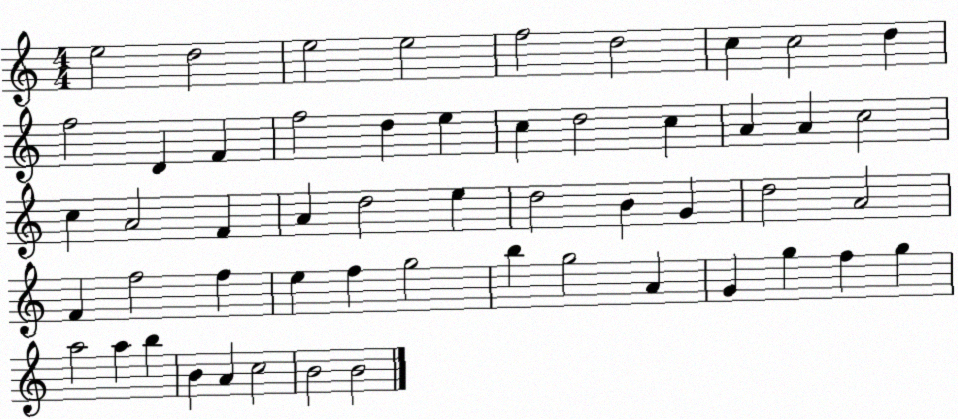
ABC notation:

X:1
T:
M:4/4
L:1/8
K:C
e4 d4 | e4 e4 | f4 d4 | c2 c4 d2 |
f4 D2 F2 | f4 d2 e2 | c2 d4 c2 | A2 A2 c4 |
c2 A4 F2 | A2 d4 e2 | d4 B2 G2 | d4 A4 |
F2 f4 f2 | e2 f2 g4 | b2 g4 A2 | G2 g2 f2 g2 |
a4 a2 b2 | B2 A2 c4 | B4 B4 |]